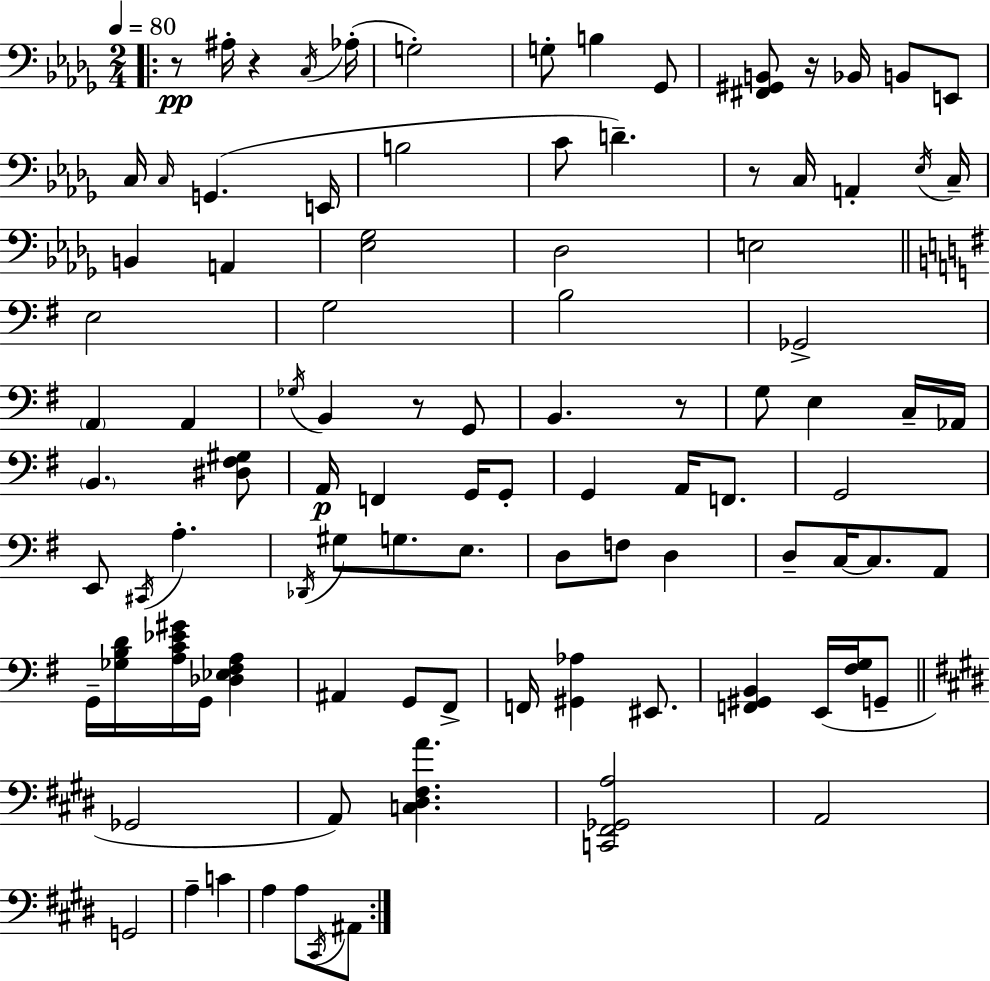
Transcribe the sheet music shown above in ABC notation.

X:1
T:
M:2/4
L:1/8
Q:1/4=80
K:Bbm clef=bass
|: !pp!z .^A,/2 z2 {/C,/2} (._A,/2 | .=G,4) | .=G, =B,2 _G,, | [^F,,^G,,=B,,] z/2 _B,,/2 =B,, =E,, |
C,/2 {C,/2} (=G,,3 =E,,/2 | =B,4 | C !tenuto!=D3) | z C,/2 .=A,,2 {/E,/2} !tenuto!C,/2 |
=B,,2 =A,,2 | [E,G,]4 | D,4 | =E,4 ||
K:G clef=bass
E,4 | G,4 | B,4 | !accent!_G,,4 |
A,,2 A,,2 | {/_G,/2} B,,2 z =G,, | B,,3 z | G, E,2 !tenuto!C,/2 _A,,/2 |
B,,3 [^D,F,^G,] | !p!A,,/2 =F,,2 G,,/2 .G,, | G,,2 A,,/2 =F,,3/2 | G,,4 |
E,, {/^C,,/2} .A,3 | {/_D,,/2} ^G, =G,3/2 E,3/2 | D, =F, D,2 | !tenuto!D, C,/2- C,3/2 A,, |
!tenuto!G,,/2 [_G,B,D]/2 [A,C_E^G]/2 =G,,/2 [_D,_E,F,A,]2 | ^A,,2 G,, !accent!F,, | =F,,/2 [^G,,_A,]2 ^E,,3/2 | [=F,,^G,,B,,]2 (E,,/2 [^F,=G,]/2 !tenuto!=G,, ||
K:E clef=bass
_G,,4 | A,,) [=C,D,F,A]3 | [=C,,F,,_G,,A,]4 | A,,4 |
=G,,4 | !tenuto!A,2 =C2 | A,2 A, {/C,,/2} ^A,, :|